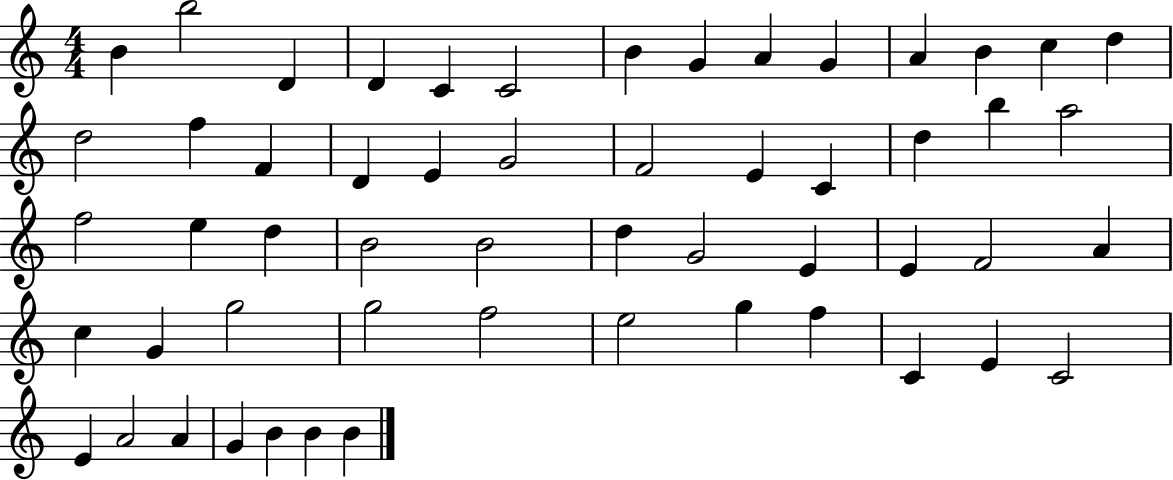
{
  \clef treble
  \numericTimeSignature
  \time 4/4
  \key c \major
  b'4 b''2 d'4 | d'4 c'4 c'2 | b'4 g'4 a'4 g'4 | a'4 b'4 c''4 d''4 | \break d''2 f''4 f'4 | d'4 e'4 g'2 | f'2 e'4 c'4 | d''4 b''4 a''2 | \break f''2 e''4 d''4 | b'2 b'2 | d''4 g'2 e'4 | e'4 f'2 a'4 | \break c''4 g'4 g''2 | g''2 f''2 | e''2 g''4 f''4 | c'4 e'4 c'2 | \break e'4 a'2 a'4 | g'4 b'4 b'4 b'4 | \bar "|."
}